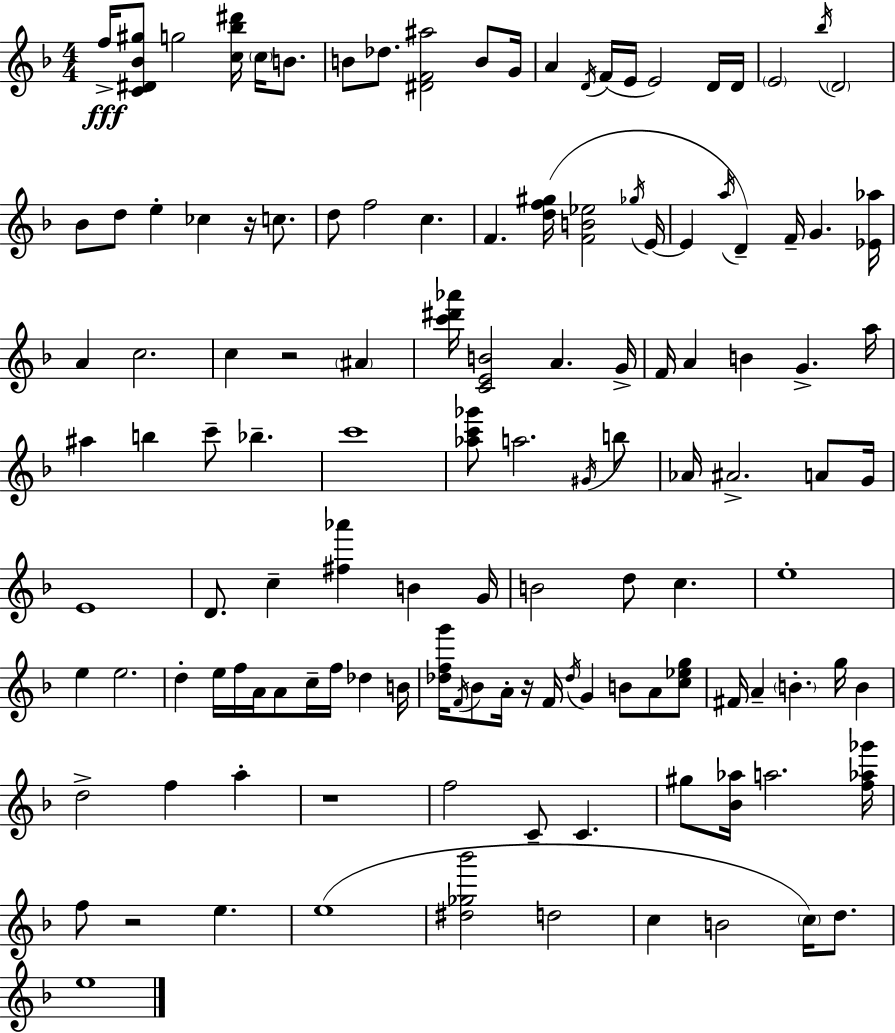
F5/s [C4,D#4,Bb4,G#5]/e G5/h [C5,Bb5,D#6]/s C5/s B4/e. B4/e Db5/e. [D#4,F4,A#5]/h B4/e G4/s A4/q {D4/s} F4/s E4/s E4/h D4/s D4/s E4/h {Bb5/s} D4/h Bb4/e D5/e E5/q Cb5/q R/s C5/e. D5/e F5/h C5/q. F4/q. [D5,F5,G#5]/s [F4,B4,Eb5]/h {Gb5/s} E4/s E4/q {A5/s} D4/q F4/s G4/q. [Eb4,Ab5]/s A4/q C5/h. C5/q R/h A#4/q [C6,D#6,Ab6]/s [C4,E4,B4]/h A4/q. G4/s F4/s A4/q B4/q G4/q. A5/s A#5/q B5/q C6/e Bb5/q. C6/w [Ab5,C6,Gb6]/e A5/h. {G#4/s} B5/e Ab4/s A#4/h. A4/e G4/s E4/w D4/e. C5/q [F#5,Ab6]/q B4/q G4/s B4/h D5/e C5/q. E5/w E5/q E5/h. D5/q E5/s F5/s A4/s A4/e C5/s F5/s Db5/q B4/s [Db5,F5,G6]/s {F4/s} Bb4/e A4/s R/s F4/s {Db5/s} G4/q B4/e A4/e [C5,Eb5,G5]/e F#4/s A4/q B4/q. G5/s B4/q D5/h F5/q A5/q R/w F5/h C4/e C4/q. G#5/e [Bb4,Ab5]/s A5/h. [F5,Ab5,Gb6]/s F5/e R/h E5/q. E5/w [D#5,Gb5,Bb6]/h D5/h C5/q B4/h C5/s D5/e. E5/w